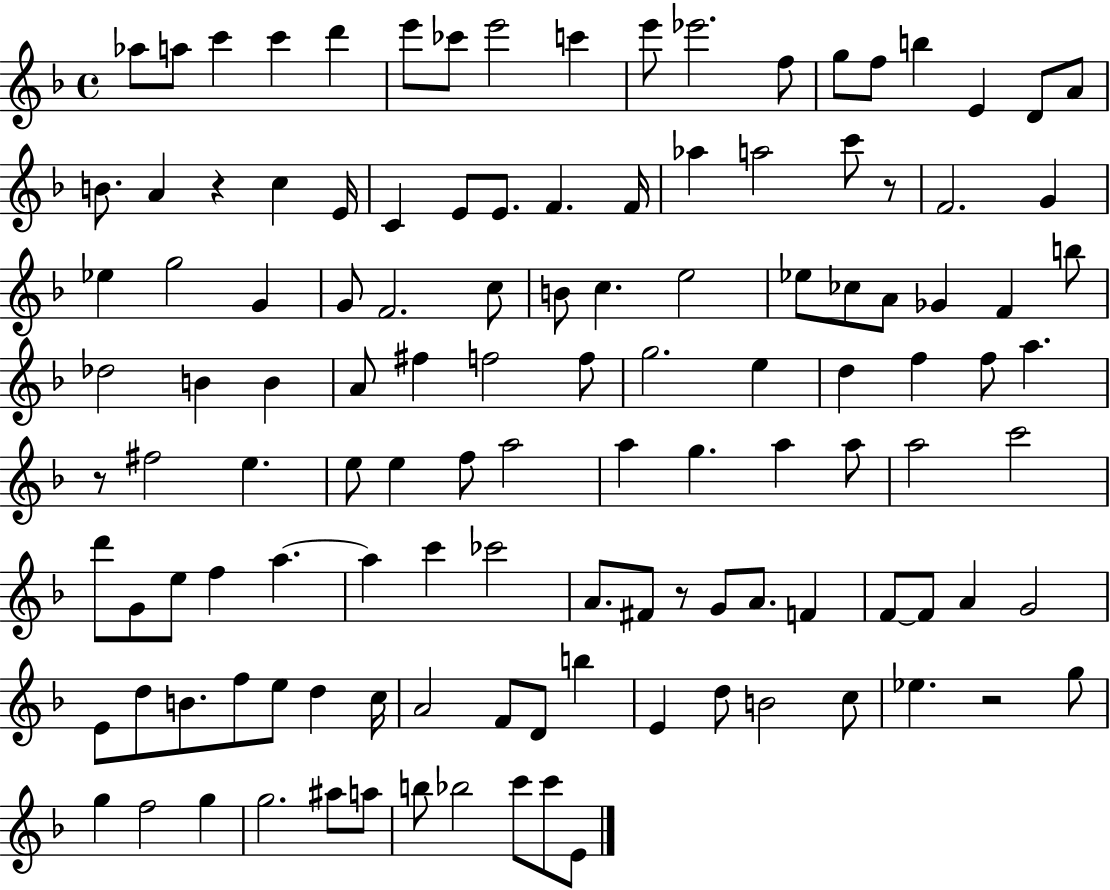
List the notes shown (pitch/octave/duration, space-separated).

Ab5/e A5/e C6/q C6/q D6/q E6/e Cb6/e E6/h C6/q E6/e Eb6/h. F5/e G5/e F5/e B5/q E4/q D4/e A4/e B4/e. A4/q R/q C5/q E4/s C4/q E4/e E4/e. F4/q. F4/s Ab5/q A5/h C6/e R/e F4/h. G4/q Eb5/q G5/h G4/q G4/e F4/h. C5/e B4/e C5/q. E5/h Eb5/e Cb5/e A4/e Gb4/q F4/q B5/e Db5/h B4/q B4/q A4/e F#5/q F5/h F5/e G5/h. E5/q D5/q F5/q F5/e A5/q. R/e F#5/h E5/q. E5/e E5/q F5/e A5/h A5/q G5/q. A5/q A5/e A5/h C6/h D6/e G4/e E5/e F5/q A5/q. A5/q C6/q Cb6/h A4/e. F#4/e R/e G4/e A4/e. F4/q F4/e F4/e A4/q G4/h E4/e D5/e B4/e. F5/e E5/e D5/q C5/s A4/h F4/e D4/e B5/q E4/q D5/e B4/h C5/e Eb5/q. R/h G5/e G5/q F5/h G5/q G5/h. A#5/e A5/e B5/e Bb5/h C6/e C6/e E4/e